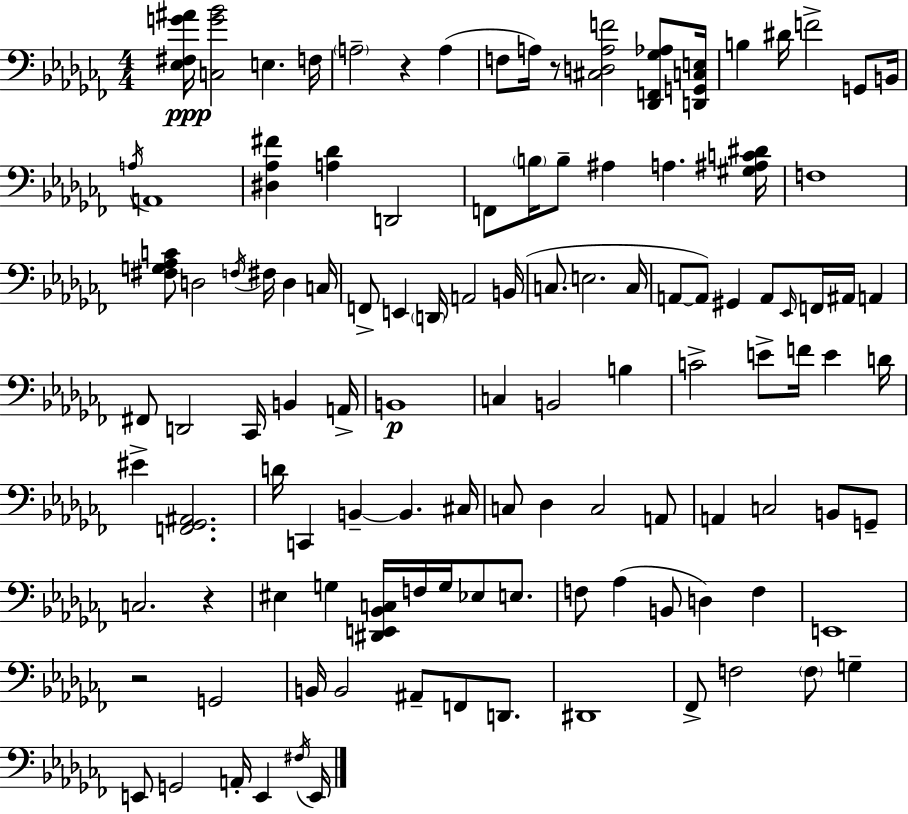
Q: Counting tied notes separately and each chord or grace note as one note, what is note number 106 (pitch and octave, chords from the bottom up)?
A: G2